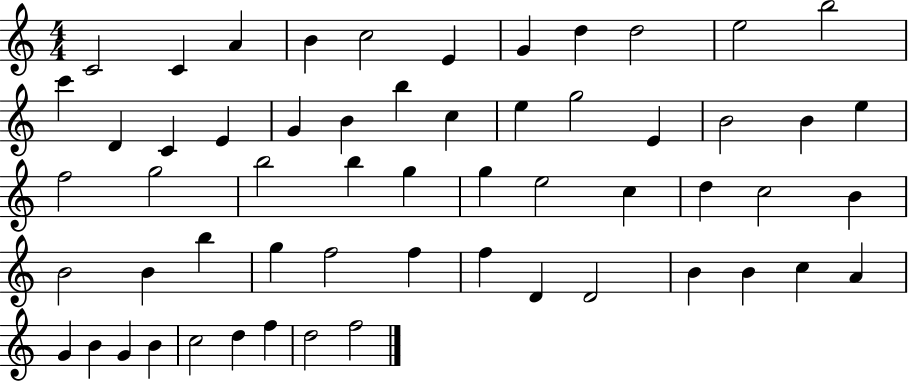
X:1
T:
M:4/4
L:1/8
K:C
C4 C2 A2 | B2 c4 E2 | G2 d2 d4 | e4 b4 |
c'2 D2 C2 E2 | G2 B2 b2 c2 | e2 g4 E2 | B4 B2 e2 |
f4 g4 | b4 b2 g2 | g2 e4 c2 | d2 c4 B2 |
B4 B2 b2 | g2 f4 f2 | f2 D2 D4 | B2 B2 c2 A2 |
G2 B2 G2 B2 | c4 d2 f2 | d4 f4 |]